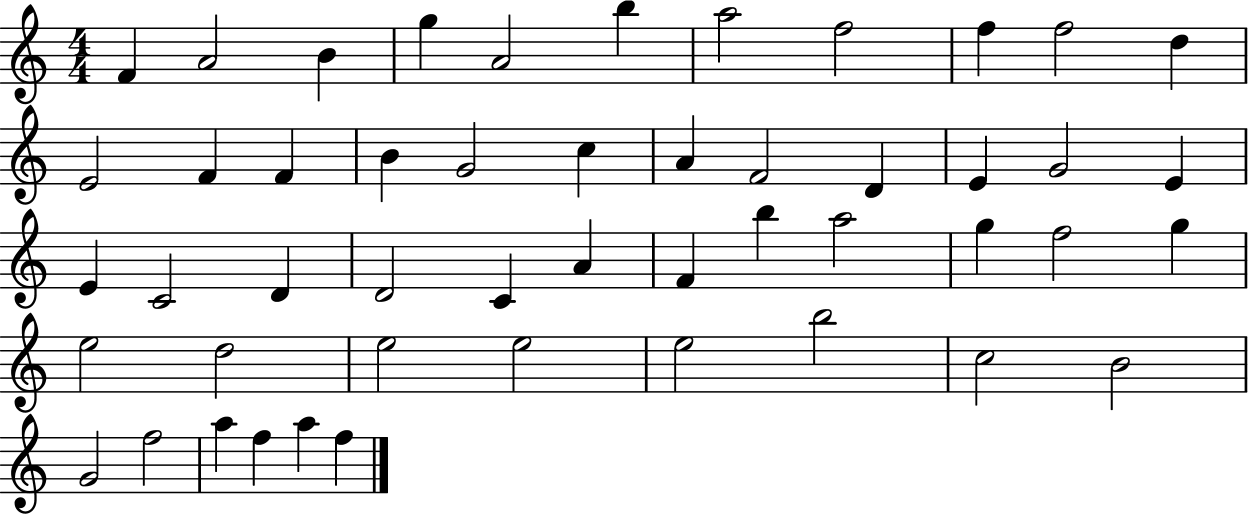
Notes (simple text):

F4/q A4/h B4/q G5/q A4/h B5/q A5/h F5/h F5/q F5/h D5/q E4/h F4/q F4/q B4/q G4/h C5/q A4/q F4/h D4/q E4/q G4/h E4/q E4/q C4/h D4/q D4/h C4/q A4/q F4/q B5/q A5/h G5/q F5/h G5/q E5/h D5/h E5/h E5/h E5/h B5/h C5/h B4/h G4/h F5/h A5/q F5/q A5/q F5/q